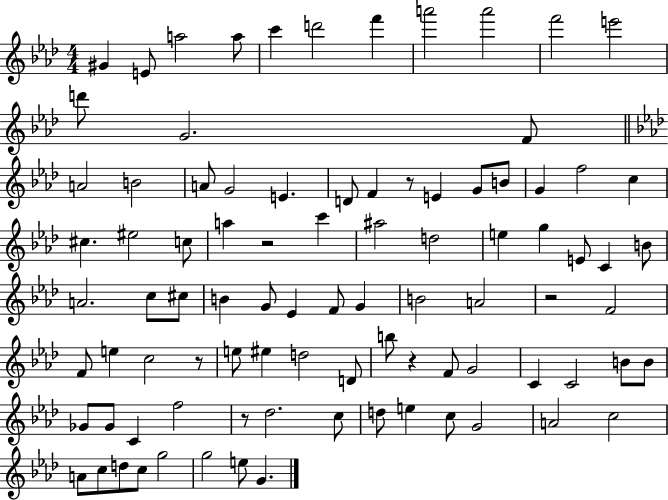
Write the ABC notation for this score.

X:1
T:
M:4/4
L:1/8
K:Ab
^G2 =E =a4 =a | c'2 =d'4 f'2 | =a'4 =a'4 | f'4 =e'4 |
=d' G6 F ||
K:Ab
=A4 =B4 | =A G4 =E3 | =D F2 z =E2 G =B | G2 f4 c2 |
^c3 ^e4 =c | =a2 z4 c'2 | ^a4 =d4 | =e2 g2 =E C2 =B |
=A6 c ^c | =B2 G E2 F G2 | =B4 =A4 | z4 F4 |
F =e2 c4 z | =e ^e2 =d4 =D | =b z2 F G4 | C2 C4 =B =B |
_G _G C2 f4 | z d6 c | =d =e2 c G4 | =A4 c4 |
=A c =d c g4 | g4 =e G3 |]